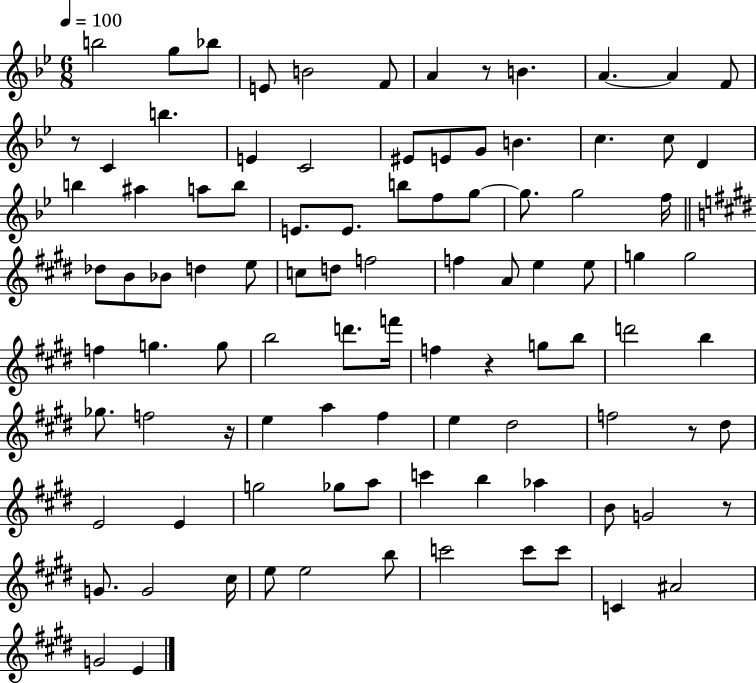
{
  \clef treble
  \numericTimeSignature
  \time 6/8
  \key bes \major
  \tempo 4 = 100
  b''2 g''8 bes''8 | e'8 b'2 f'8 | a'4 r8 b'4. | a'4.~ a'4 f'8 | \break r8 c'4 b''4. | e'4 c'2 | eis'8 e'8 g'8 b'4. | c''4. c''8 d'4 | \break b''4 ais''4 a''8 b''8 | e'8. e'8. b''8 f''8 g''8~ | g''8. g''2 f''16 | \bar "||" \break \key e \major des''8 b'8 bes'8 d''4 e''8 | c''8 d''8 f''2 | f''4 a'8 e''4 e''8 | g''4 g''2 | \break f''4 g''4. g''8 | b''2 d'''8. f'''16 | f''4 r4 g''8 b''8 | d'''2 b''4 | \break ges''8. f''2 r16 | e''4 a''4 fis''4 | e''4 dis''2 | f''2 r8 dis''8 | \break e'2 e'4 | g''2 ges''8 a''8 | c'''4 b''4 aes''4 | b'8 g'2 r8 | \break g'8. g'2 cis''16 | e''8 e''2 b''8 | c'''2 c'''8 c'''8 | c'4 ais'2 | \break g'2 e'4 | \bar "|."
}